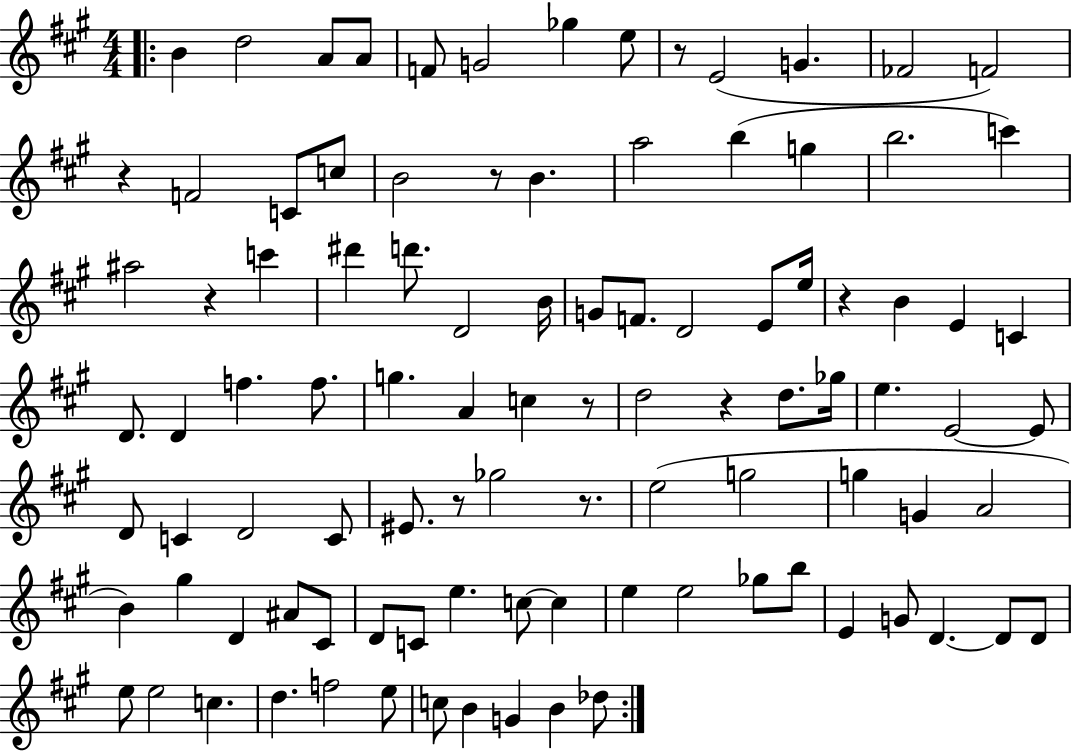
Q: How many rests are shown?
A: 9